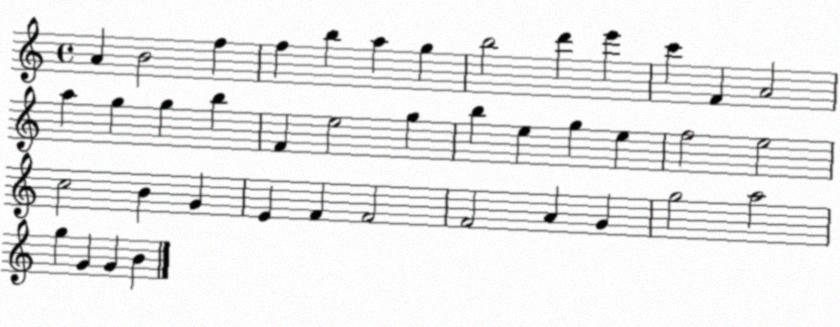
X:1
T:
M:C
L:1/8
K:C
A2 B4 f2 | f2 b2 a2 g2 | b4 d'2 e'2 | c'2 F2 A4 |
a2 g2 g2 b2 | F2 e4 g2 | b2 e2 g2 e2 | f4 e4 |
c4 B2 G2 | E2 F2 F4 | F4 A2 G2 | g4 a4 |
g2 G2 G2 B2 |]